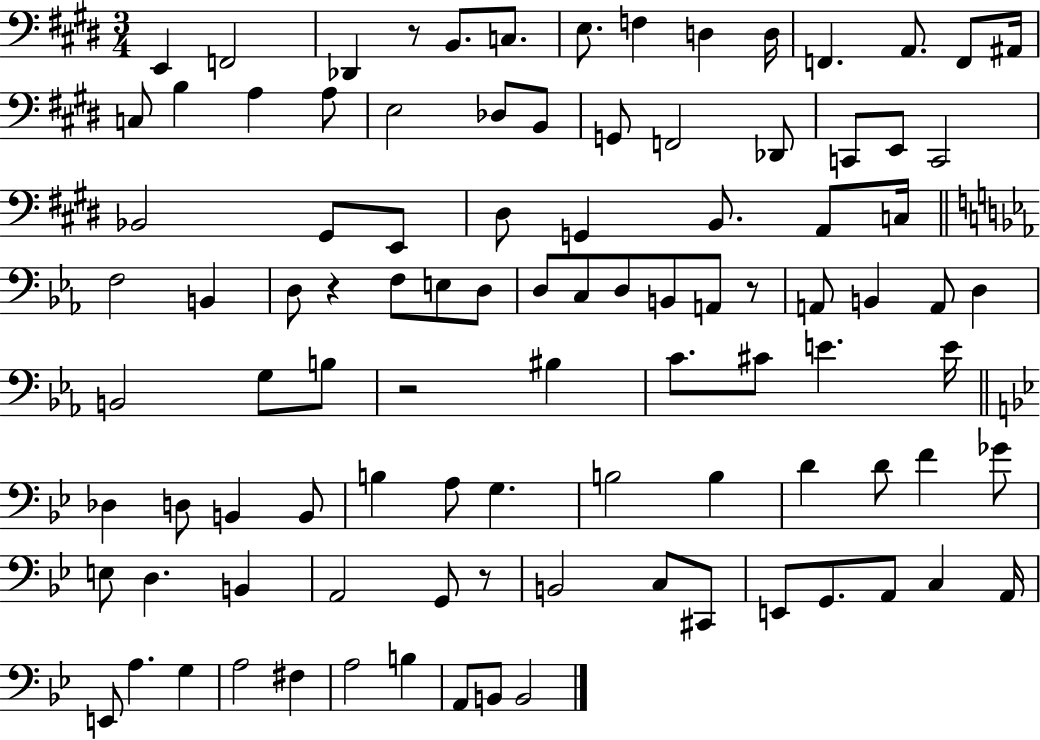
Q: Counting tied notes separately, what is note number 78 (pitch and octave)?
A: C#2